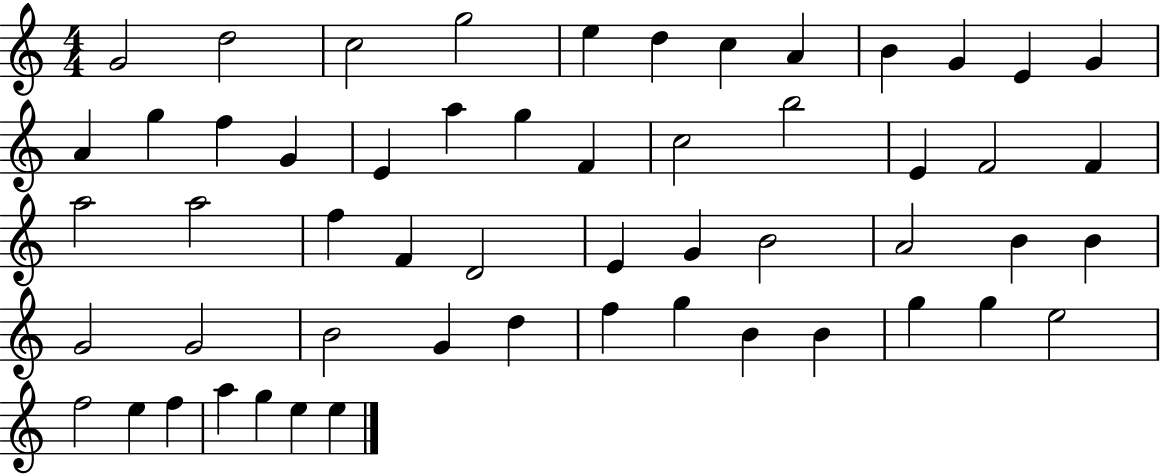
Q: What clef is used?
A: treble